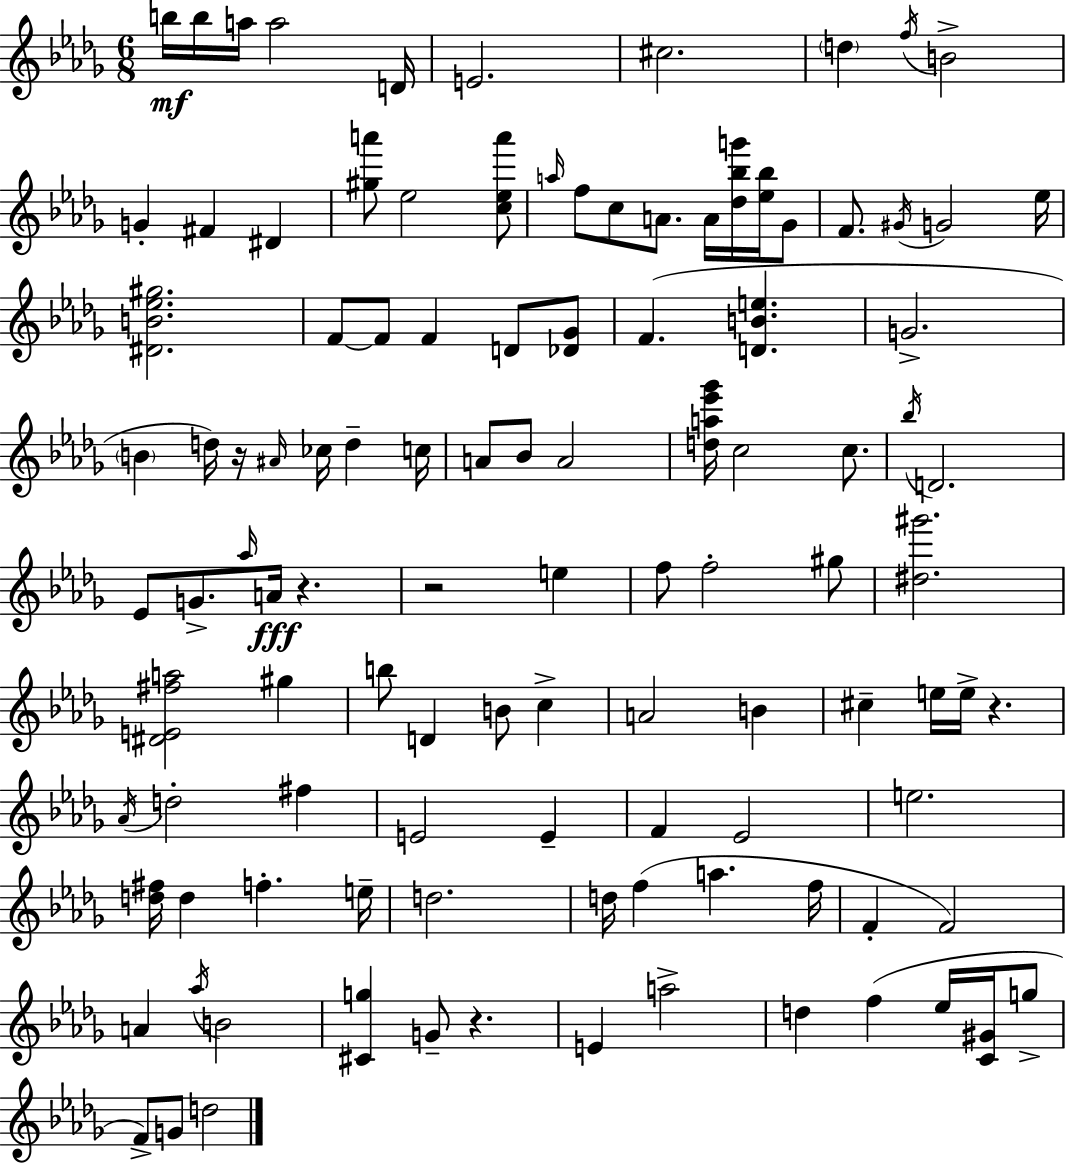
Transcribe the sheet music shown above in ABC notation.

X:1
T:
M:6/8
L:1/8
K:Bbm
!mf!=b/2 =b/2 =a/2 =a4 =D/2 | =E6 | ^c6 | =d2 {/f/2} !accent!=B4 |
.=G2 ^F2 ^D2 | [^g=a'] e4 [ce=a'] | {=a/2} f c =A3/2 =A/2 [db=g']/2 [eb]/2 _G | F3/2 {/^G/2} =G4 e/2 |
[^D=Be^g]6 | F- F F2 =D [_DG] | (F3 [=D=B=e]3 | !accent!=G6 |
=B2 =d/2) z/2 {^A/2} _c/2 !tenuto!=d2 =c/2 | =A B =A4 | [=d=ae'g']/2 c4 c3/2 | {/b/2} =D6 |
E !accent!=G3/2 {a/2} !fff!=A/2 z3 | z4 =e2 | f .f4 ^g | [^d^g']6 |
[^D=E^f=a]4 ^g2 | =b =D2 =B !accent!c2 | =A4 =B2 | !tenuto!^c2 =e/2 !accent!=e/2 z3 |
{/A/2} .=d4 ^f2 | =E4 !tenuto!=E2 | F2 E4 | =e6 |
[=d^f]/2 =d2 .=f3 !tenuto!=e/2 | =d6 | =d/2 (f2 =a3 f/2 | .F2 F4) |
=A2 {/_a/2} =B4 | [^C=g]2 !tenuto!=G z3 | =E2 !accent!=a4 | =d2 (f2 e/2 [C^G]/2 !accent!=g |
!accent!F) =G =d4 |]